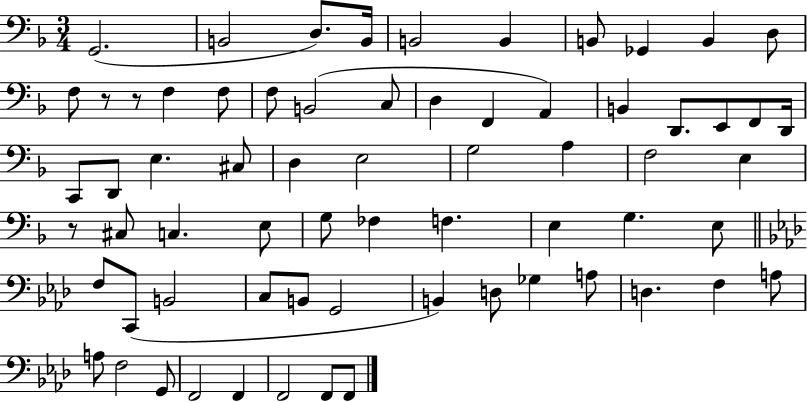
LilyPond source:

{
  \clef bass
  \numericTimeSignature
  \time 3/4
  \key f \major
  g,2.( | b,2 d8.) b,16 | b,2 b,4 | b,8 ges,4 b,4 d8 | \break f8 r8 r8 f4 f8 | f8 b,2( c8 | d4 f,4 a,4) | b,4 d,8. e,8 f,8 d,16 | \break c,8 d,8 e4. cis8 | d4 e2 | g2 a4 | f2 e4 | \break r8 cis8 c4. e8 | g8 fes4 f4. | e4 g4. e8 | \bar "||" \break \key aes \major f8 c,8( b,2 | c8 b,8 g,2 | b,4) d8 ges4 a8 | d4. f4 a8 | \break a8 f2 g,8 | f,2 f,4 | f,2 f,8 f,8 | \bar "|."
}